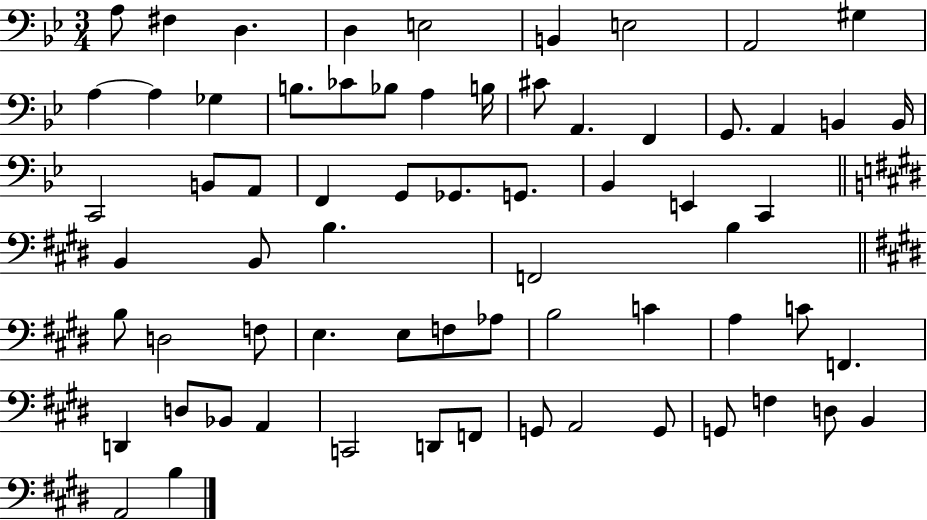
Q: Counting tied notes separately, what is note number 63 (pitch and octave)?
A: F3